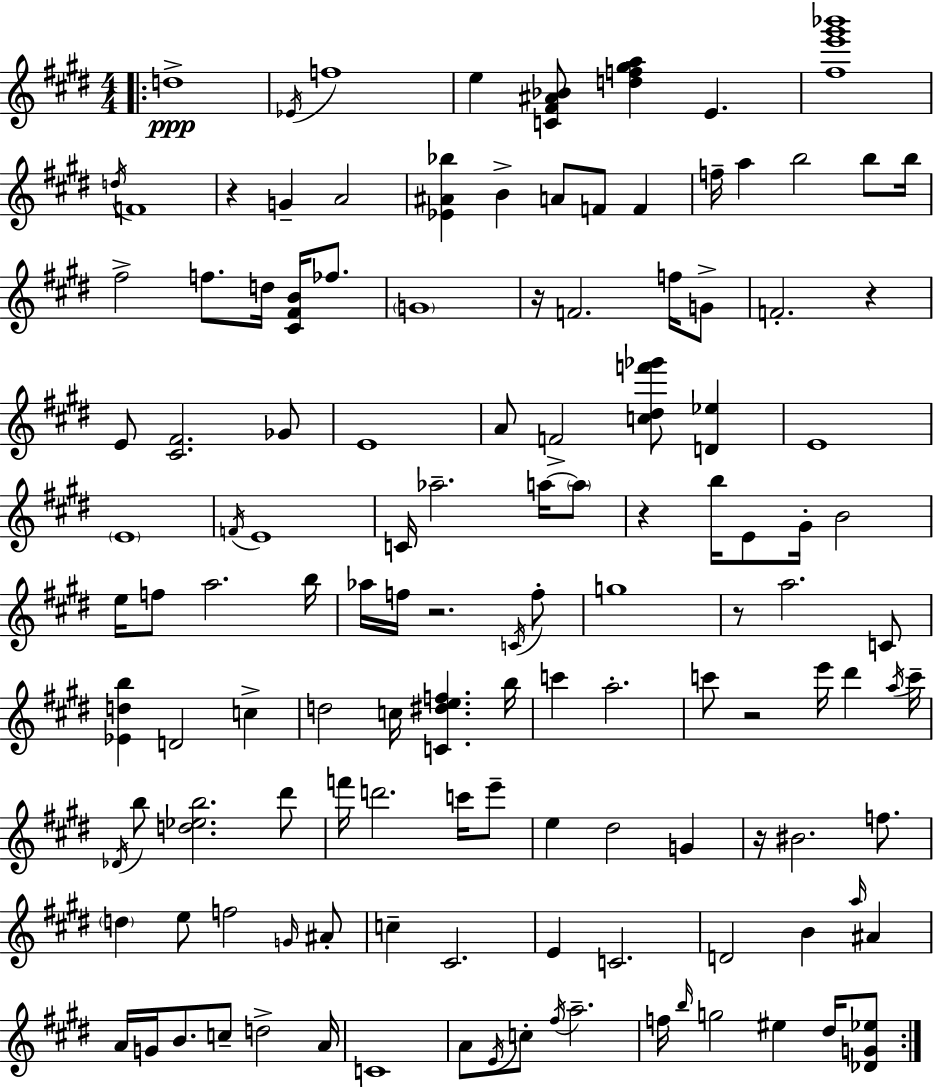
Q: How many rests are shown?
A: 8